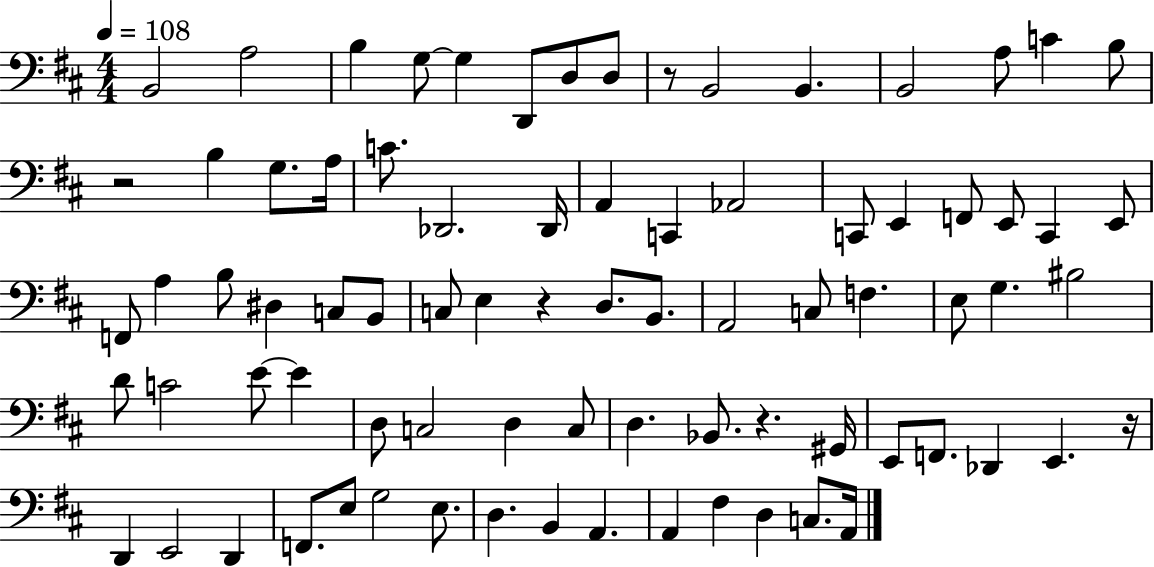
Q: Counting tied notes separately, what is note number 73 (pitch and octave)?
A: D3